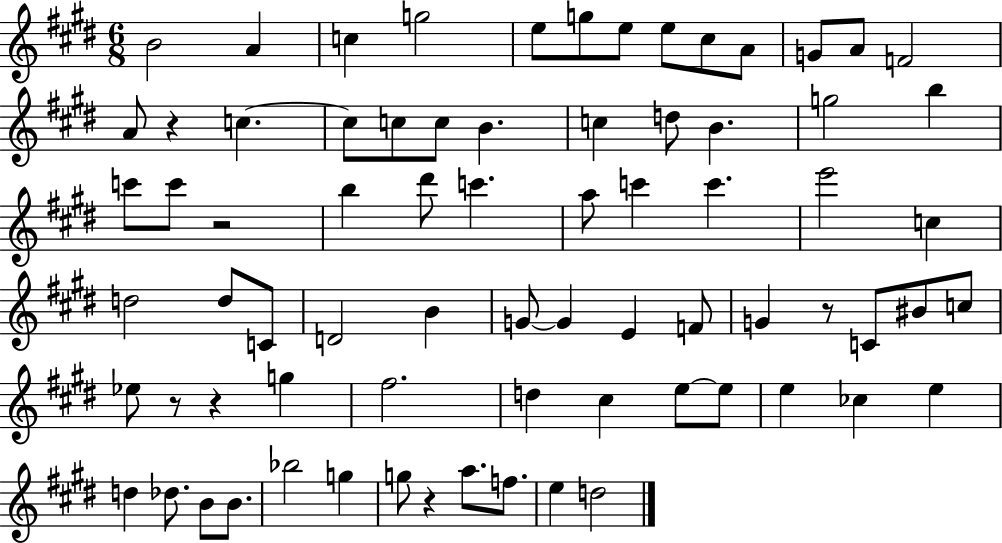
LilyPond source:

{
  \clef treble
  \numericTimeSignature
  \time 6/8
  \key e \major
  b'2 a'4 | c''4 g''2 | e''8 g''8 e''8 e''8 cis''8 a'8 | g'8 a'8 f'2 | \break a'8 r4 c''4.~ | c''8 c''8 c''8 b'4. | c''4 d''8 b'4. | g''2 b''4 | \break c'''8 c'''8 r2 | b''4 dis'''8 c'''4. | a''8 c'''4 c'''4. | e'''2 c''4 | \break d''2 d''8 c'8 | d'2 b'4 | g'8~ g'4 e'4 f'8 | g'4 r8 c'8 bis'8 c''8 | \break ees''8 r8 r4 g''4 | fis''2. | d''4 cis''4 e''8~ e''8 | e''4 ces''4 e''4 | \break d''4 des''8. b'8 b'8. | bes''2 g''4 | g''8 r4 a''8. f''8. | e''4 d''2 | \break \bar "|."
}